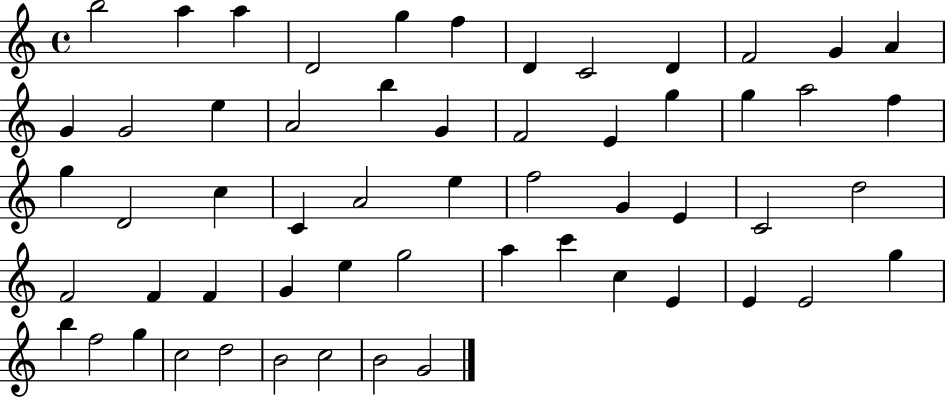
B5/h A5/q A5/q D4/h G5/q F5/q D4/q C4/h D4/q F4/h G4/q A4/q G4/q G4/h E5/q A4/h B5/q G4/q F4/h E4/q G5/q G5/q A5/h F5/q G5/q D4/h C5/q C4/q A4/h E5/q F5/h G4/q E4/q C4/h D5/h F4/h F4/q F4/q G4/q E5/q G5/h A5/q C6/q C5/q E4/q E4/q E4/h G5/q B5/q F5/h G5/q C5/h D5/h B4/h C5/h B4/h G4/h